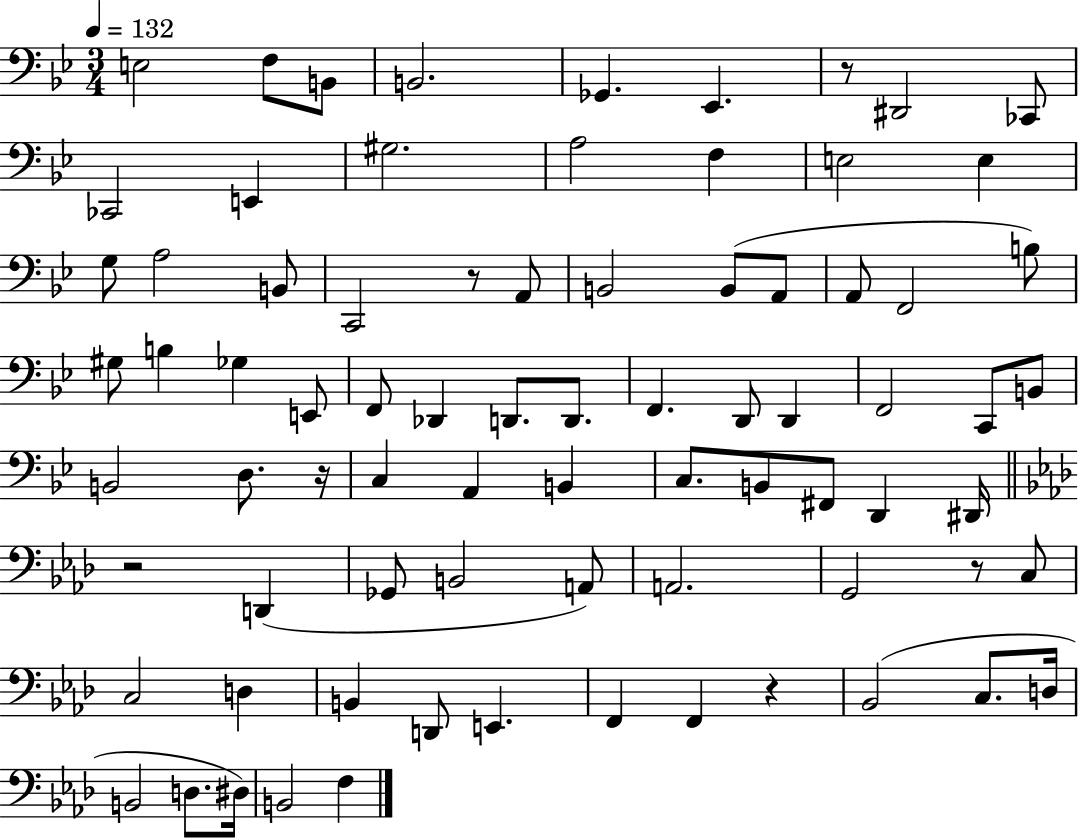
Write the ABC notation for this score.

X:1
T:
M:3/4
L:1/8
Q:1/4=132
K:Bb clef=bass
=E,4 F, =B,, | =B,,6 | _G,,3 E,,3 | z ^D,,4 _C,, |
_C,,4 =E,,2 | ^G,6 | A,4 F,2 | =E,4 =E,2 |
G, A,4 =B,, | C,,4 z A,, | =B,,4 (=B,, A,, | A,, F,,4 =B,) |
^G, =B,2 _G,2 =E,, | F,, _D,,2 =D,,3/2 =D,,3/2 | F,,3 D,, D,,2 | F,,4 C,, =B,, |
=B,,4 D,3/2 z/2 | C,2 A,,2 =B,,2 | C,3/2 =B,, ^F,, D,,2 ^D,,/2 ||
K:Ab clef=bass
z4 (=D,,2 | _G,, =B,,4 =A,,) | =A,,6 | G,,4 z C, |
C,4 =D,2 | =B,,2 =D,, =E,,3 | F,,2 F,,2 z2 | (B,,4 C,3/2 =D,/2 |
=B,,4 =D,3/2 ^D,/2) | =B,,4 F,2 |]